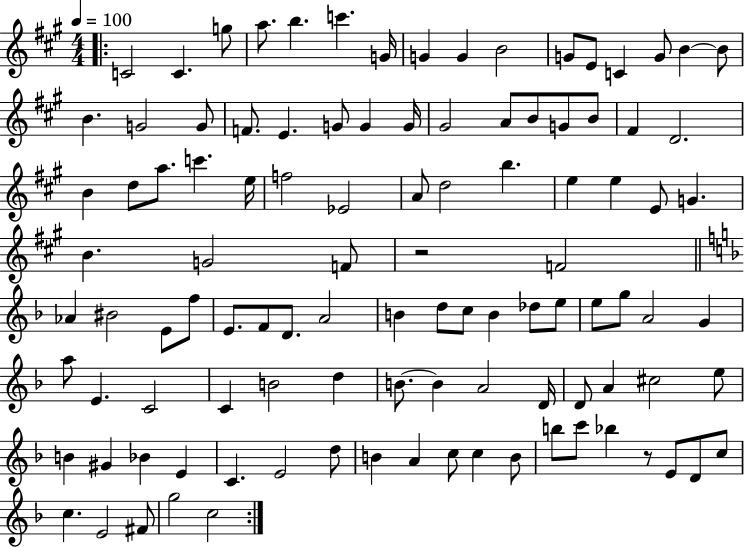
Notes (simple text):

C4/h C4/q. G5/e A5/e. B5/q. C6/q. G4/s G4/q G4/q B4/h G4/e E4/e C4/q G4/e B4/q B4/e B4/q. G4/h G4/e F4/e. E4/q. G4/e G4/q G4/s G#4/h A4/e B4/e G4/e B4/e F#4/q D4/h. B4/q D5/e A5/e. C6/q. E5/s F5/h Eb4/h A4/e D5/h B5/q. E5/q E5/q E4/e G4/q. B4/q. G4/h F4/e R/h F4/h Ab4/q B#4/h E4/e F5/e E4/e. F4/e D4/e. A4/h B4/q D5/e C5/e B4/q Db5/e E5/e E5/e G5/e A4/h G4/q A5/e E4/q. C4/h C4/q B4/h D5/q B4/e. B4/q A4/h D4/s D4/e A4/q C#5/h E5/e B4/q G#4/q Bb4/q E4/q C4/q. E4/h D5/e B4/q A4/q C5/e C5/q B4/e B5/e C6/e Bb5/q R/e E4/e D4/e C5/e C5/q. E4/h F#4/e G5/h C5/h